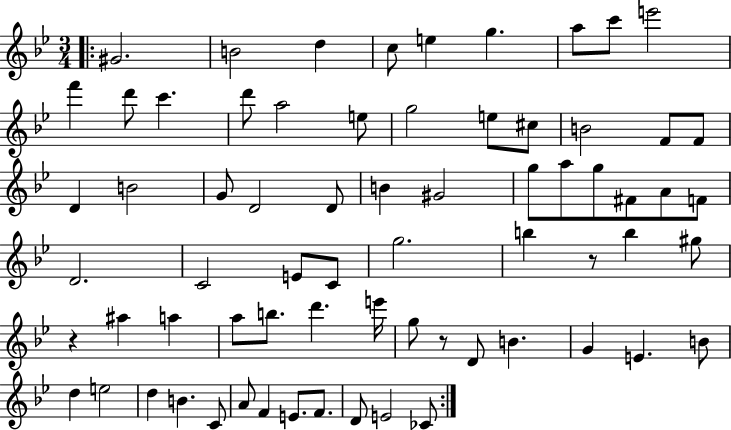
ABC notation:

X:1
T:
M:3/4
L:1/8
K:Bb
|: ^G6 | =B4 d2 | c =e2 g3 | a c' =e'4 |
f'2 d' c'3 | d' a4 =e | g4 =e ^c | =B4 F F |
D2 =B4 | G D4 D | =B2 ^G4 | g a g ^F A =F |
D6 | C4 =E C | g6 | =b2 z =b2 ^g |
z2 ^a2 =a2 | a =b3/2 d'3 =e'/2 | g z D =B3 | G2 =E3 =B |
d2 =e4 | d2 =B3 C | A F2 =E3/2 F3/2 | D =E4 _C :|